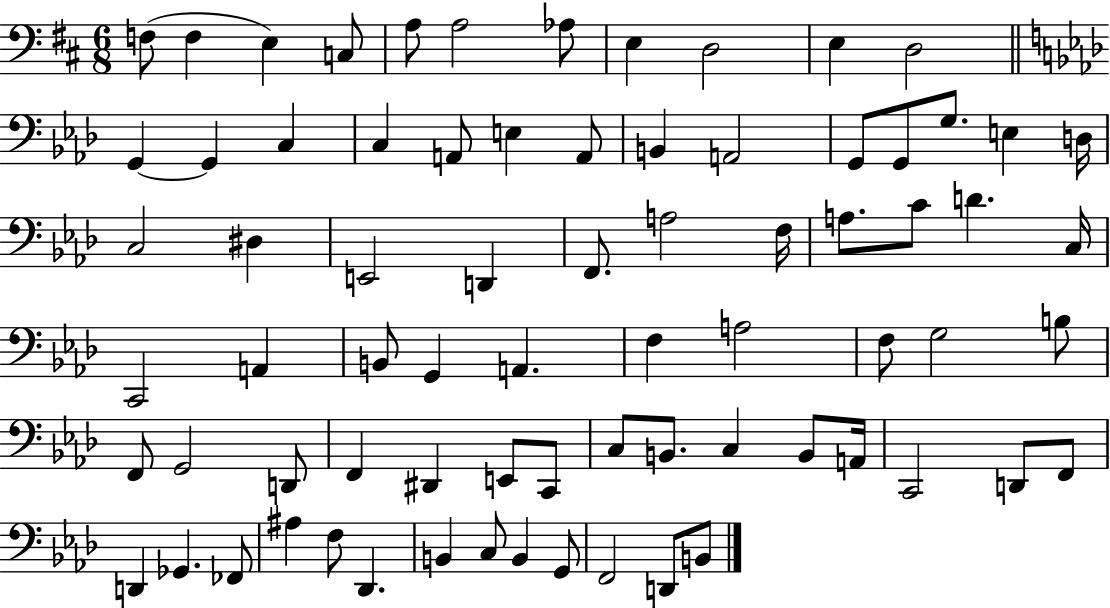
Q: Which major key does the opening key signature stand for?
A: D major